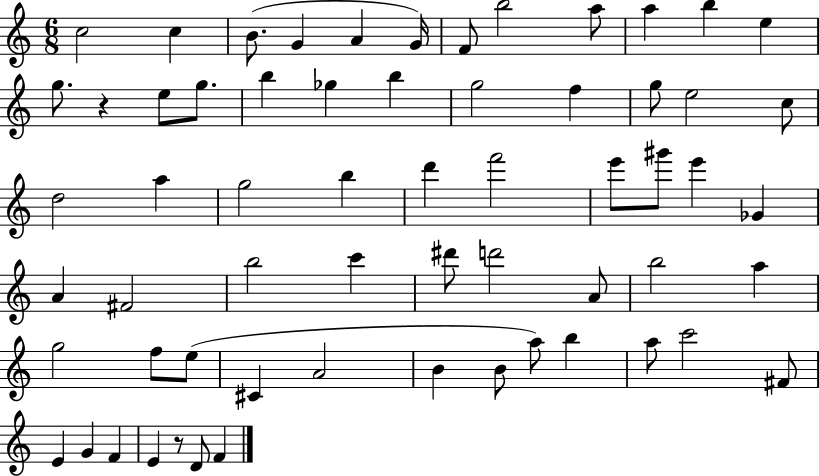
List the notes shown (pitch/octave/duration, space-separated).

C5/h C5/q B4/e. G4/q A4/q G4/s F4/e B5/h A5/e A5/q B5/q E5/q G5/e. R/q E5/e G5/e. B5/q Gb5/q B5/q G5/h F5/q G5/e E5/h C5/e D5/h A5/q G5/h B5/q D6/q F6/h E6/e G#6/e E6/q Gb4/q A4/q F#4/h B5/h C6/q D#6/e D6/h A4/e B5/h A5/q G5/h F5/e E5/e C#4/q A4/h B4/q B4/e A5/e B5/q A5/e C6/h F#4/e E4/q G4/q F4/q E4/q R/e D4/e F4/q